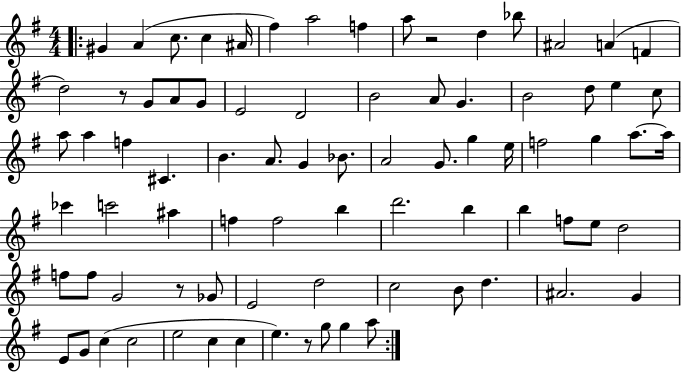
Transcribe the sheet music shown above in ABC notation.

X:1
T:
M:4/4
L:1/8
K:G
|: ^G2 (A2 c3/2 c2 ^A/2 | f2) a4 =f2 | a z4 d2 _b | ^A4 (=A2 =F2 |
d4) z G A G | E4 D4 | B4 A G3 | B4 d e2 c |
a a2 =f2 ^C3 | B3 A3/2 G2 _B3/2 | A4 G3/2 g2 e/2 | =f4 g2 a3/2- a/2 |
_c'2 =c'4 ^a2 | =f2 =f4 b2 | d'6 b2 | b2 =f e d4 |
=f =f G4 z _G | E4 d4 | c4 B d3 | ^A6 G2 |
E G (c2 c4 | e4 c2 c2 | e3) z g g2 a :|